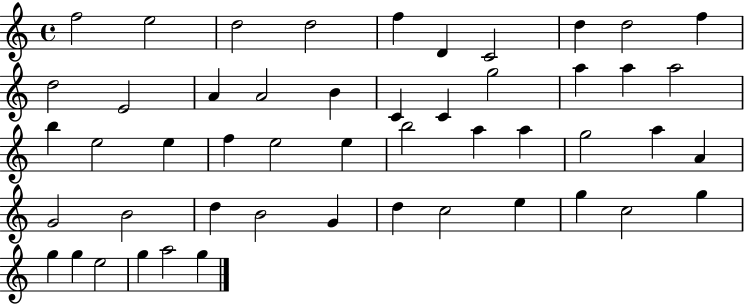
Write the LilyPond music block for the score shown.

{
  \clef treble
  \time 4/4
  \defaultTimeSignature
  \key c \major
  f''2 e''2 | d''2 d''2 | f''4 d'4 c'2 | d''4 d''2 f''4 | \break d''2 e'2 | a'4 a'2 b'4 | c'4 c'4 g''2 | a''4 a''4 a''2 | \break b''4 e''2 e''4 | f''4 e''2 e''4 | b''2 a''4 a''4 | g''2 a''4 a'4 | \break g'2 b'2 | d''4 b'2 g'4 | d''4 c''2 e''4 | g''4 c''2 g''4 | \break g''4 g''4 e''2 | g''4 a''2 g''4 | \bar "|."
}